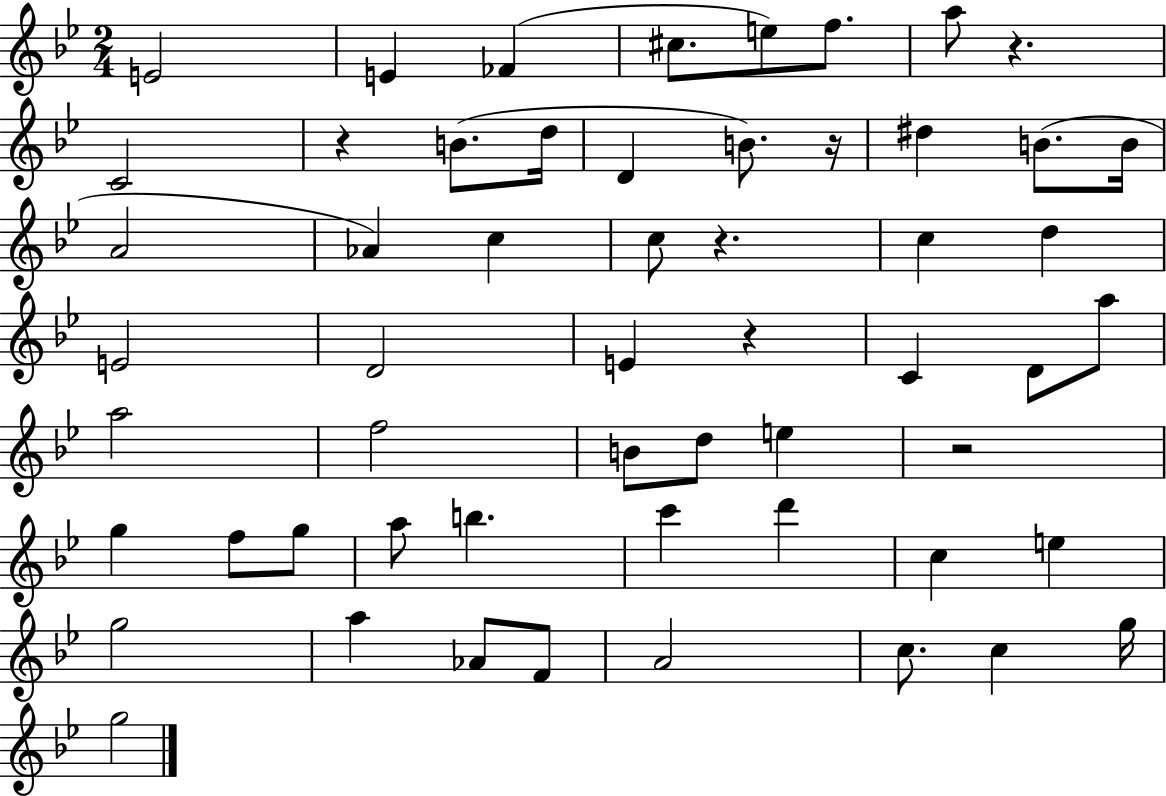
E4/h E4/q Fb4/q C#5/e. E5/e F5/e. A5/e R/q. C4/h R/q B4/e. D5/s D4/q B4/e. R/s D#5/q B4/e. B4/s A4/h Ab4/q C5/q C5/e R/q. C5/q D5/q E4/h D4/h E4/q R/q C4/q D4/e A5/e A5/h F5/h B4/e D5/e E5/q R/h G5/q F5/e G5/e A5/e B5/q. C6/q D6/q C5/q E5/q G5/h A5/q Ab4/e F4/e A4/h C5/e. C5/q G5/s G5/h